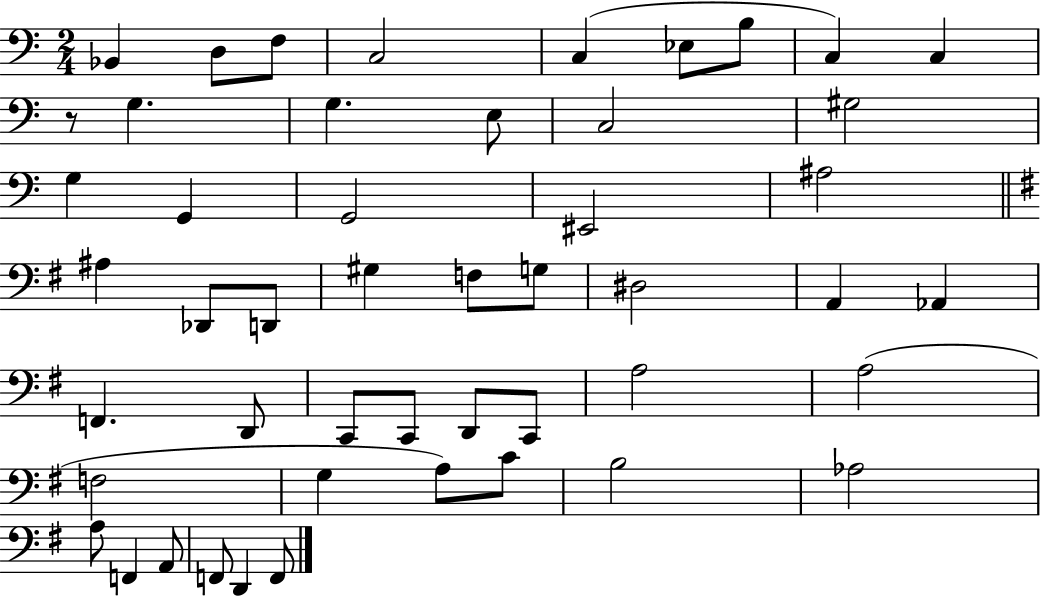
Bb2/q D3/e F3/e C3/h C3/q Eb3/e B3/e C3/q C3/q R/e G3/q. G3/q. E3/e C3/h G#3/h G3/q G2/q G2/h E#2/h A#3/h A#3/q Db2/e D2/e G#3/q F3/e G3/e D#3/h A2/q Ab2/q F2/q. D2/e C2/e C2/e D2/e C2/e A3/h A3/h F3/h G3/q A3/e C4/e B3/h Ab3/h A3/e F2/q A2/e F2/e D2/q F2/e